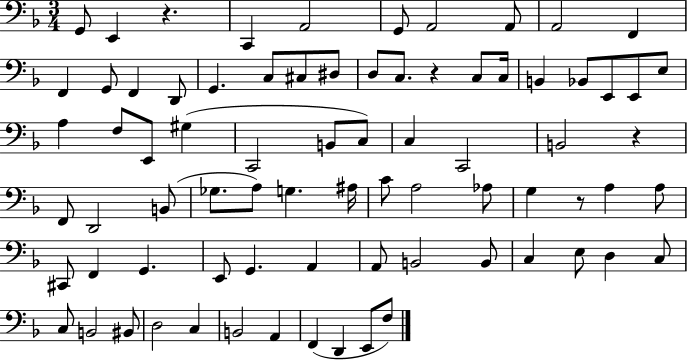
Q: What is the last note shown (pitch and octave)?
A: F3